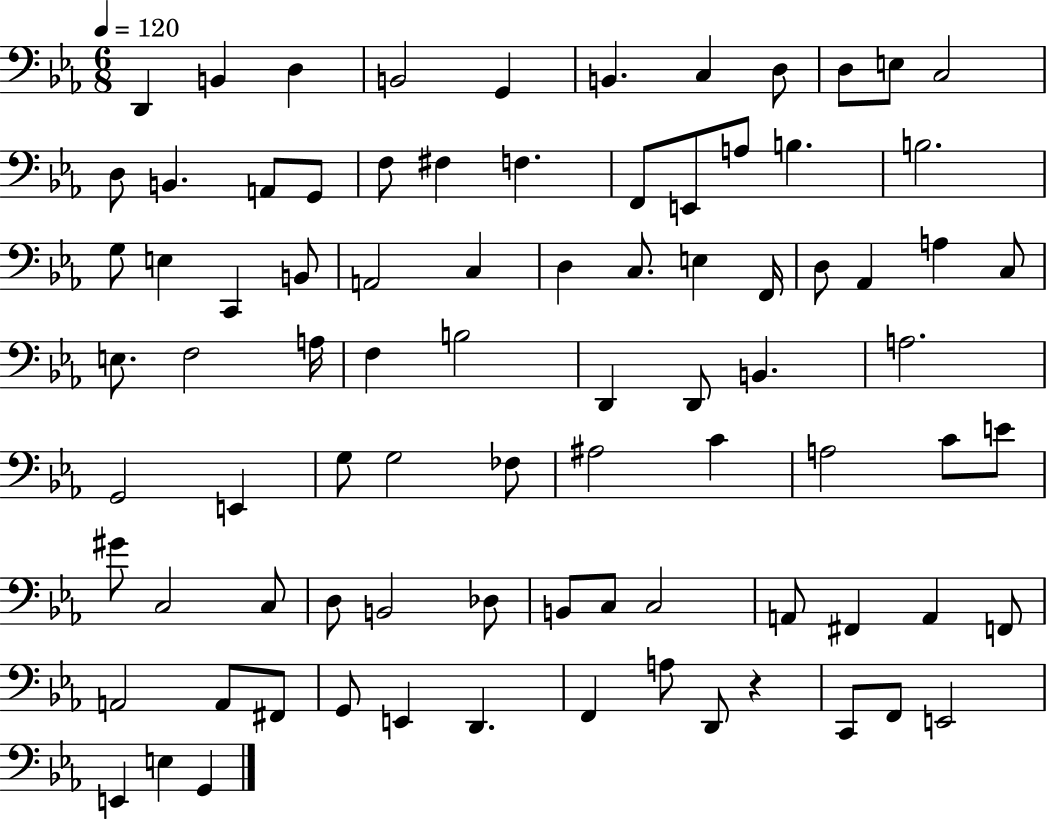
D2/q B2/q D3/q B2/h G2/q B2/q. C3/q D3/e D3/e E3/e C3/h D3/e B2/q. A2/e G2/e F3/e F#3/q F3/q. F2/e E2/e A3/e B3/q. B3/h. G3/e E3/q C2/q B2/e A2/h C3/q D3/q C3/e. E3/q F2/s D3/e Ab2/q A3/q C3/e E3/e. F3/h A3/s F3/q B3/h D2/q D2/e B2/q. A3/h. G2/h E2/q G3/e G3/h Fb3/e A#3/h C4/q A3/h C4/e E4/e G#4/e C3/h C3/e D3/e B2/h Db3/e B2/e C3/e C3/h A2/e F#2/q A2/q F2/e A2/h A2/e F#2/e G2/e E2/q D2/q. F2/q A3/e D2/e R/q C2/e F2/e E2/h E2/q E3/q G2/q